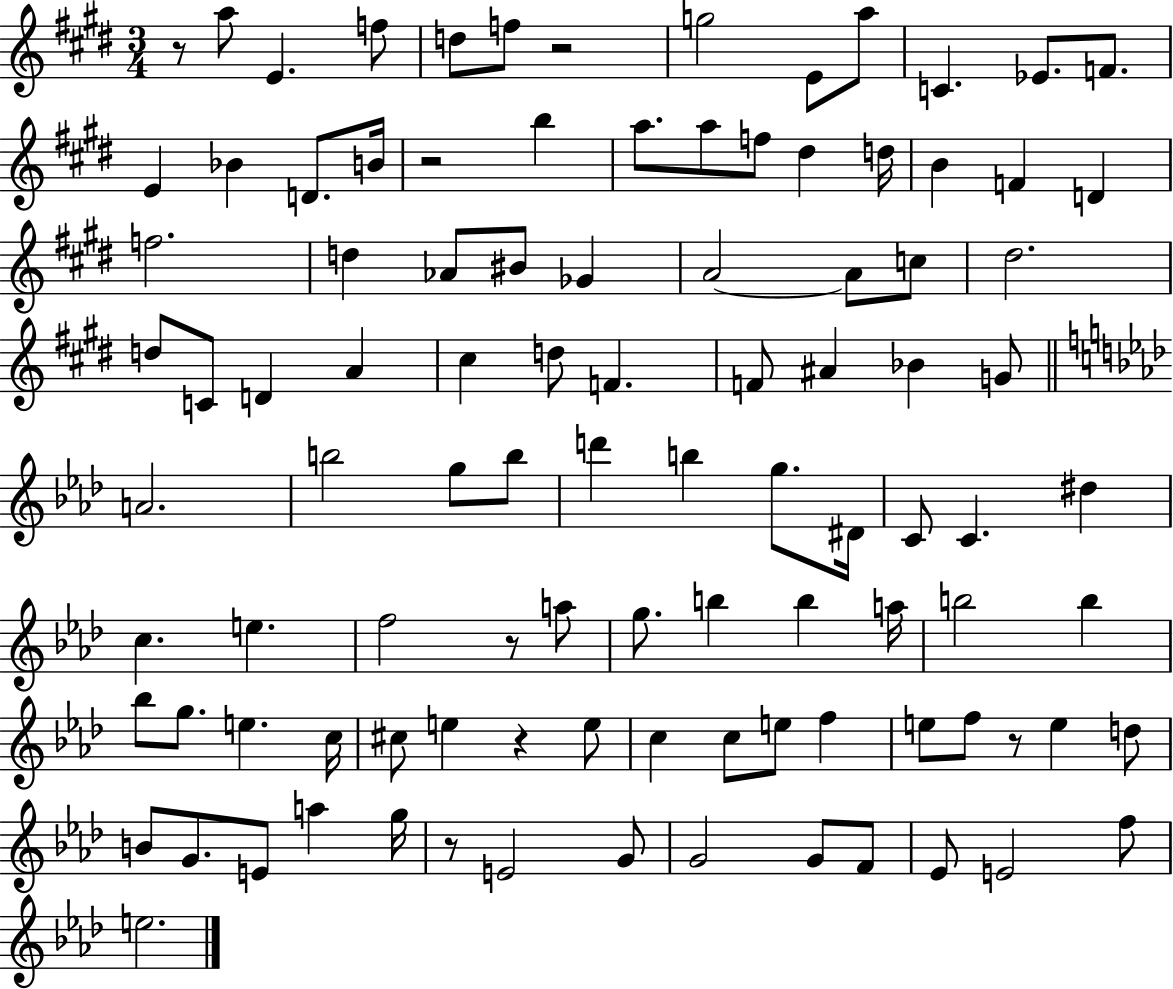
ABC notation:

X:1
T:
M:3/4
L:1/8
K:E
z a E3 =f | =d =f z4 | =g4 E a | =C3 _E3/2 =F3/2 |
E2 _B2 =D3/2 =B/2 | z4 b2 | a3/2 a =f d2 =d/2 | B2 =F2 =D2 |
=f6 | =d2 _A ^B _G2 | A4- A =c | d6 |
=d =C =D2 A2 | c2 =d =F3 | =F ^A2 _B2 =G ||
K:Ab
=A6 | =b4 g =b | =d'2 =b2 g3/2 ^D/2 | C C3 ^d2 |
c3 =e3 | f4 z =a | g3/2 =b2 =b2 =a/2 | =b4 =b2 |
b g3/2 =e3 c/2 | ^c =e2 z2 =e | c2 c =e f2 | =e f z =e2 =d |
=B G3/2 =E =a2 g/2 | z =E4 G | G4 G F | E =E4 f |
=e6 |]